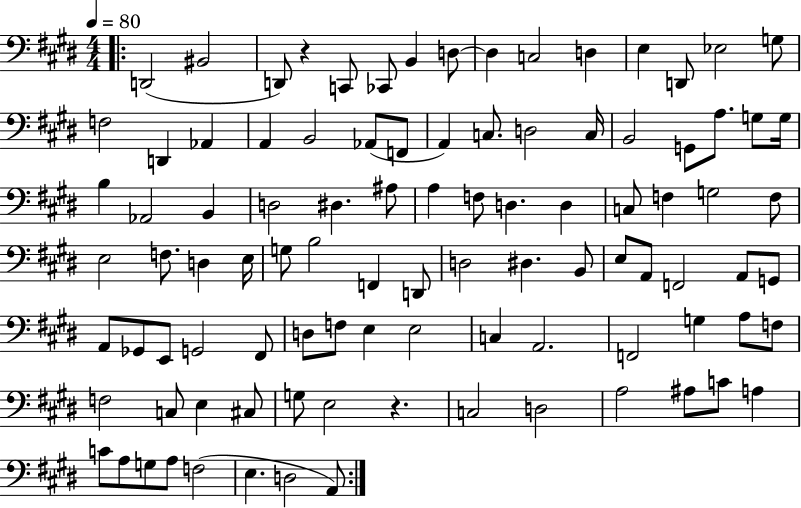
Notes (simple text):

D2/h B#2/h D2/e R/q C2/e Cb2/e B2/q D3/e D3/q C3/h D3/q E3/q D2/e Eb3/h G3/e F3/h D2/q Ab2/q A2/q B2/h Ab2/e F2/e A2/q C3/e. D3/h C3/s B2/h G2/e A3/e. G3/e G3/s B3/q Ab2/h B2/q D3/h D#3/q. A#3/e A3/q F3/e D3/q. D3/q C3/e F3/q G3/h F3/e E3/h F3/e. D3/q E3/s G3/e B3/h F2/q D2/e D3/h D#3/q. B2/e E3/e A2/e F2/h A2/e G2/e A2/e Gb2/e E2/e G2/h F#2/e D3/e F3/e E3/q E3/h C3/q A2/h. F2/h G3/q A3/e F3/e F3/h C3/e E3/q C#3/e G3/e E3/h R/q. C3/h D3/h A3/h A#3/e C4/e A3/q C4/e A3/e G3/e A3/e F3/h E3/q. D3/h A2/e